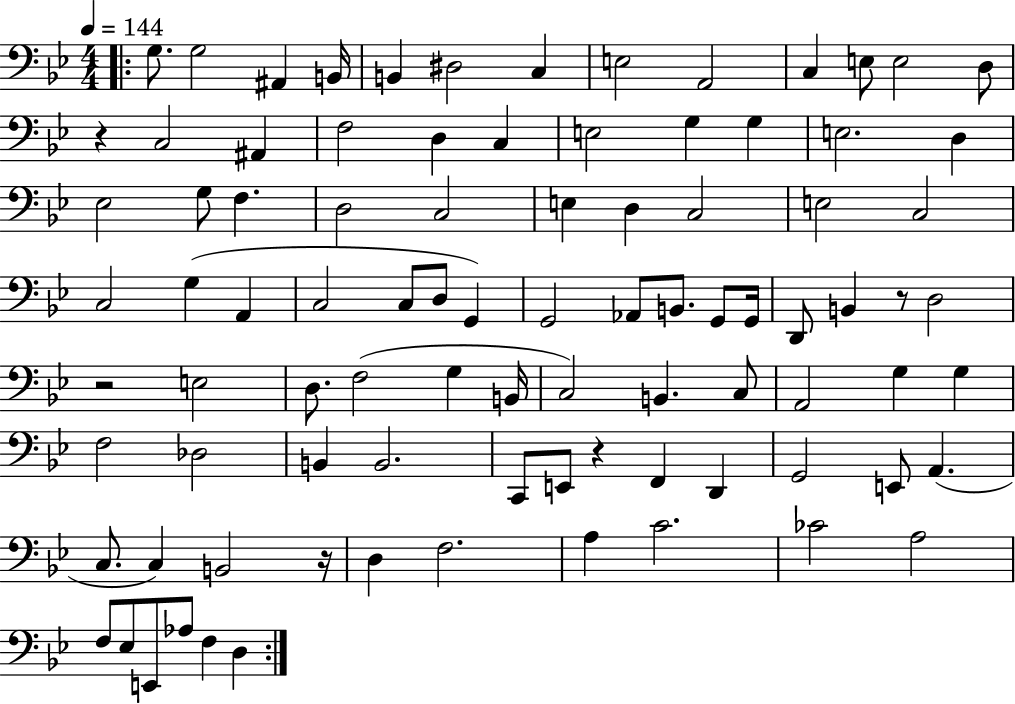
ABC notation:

X:1
T:
M:4/4
L:1/8
Q:1/4=144
K:Bb clef=bass
|: G,3/2 G,4 ^A,,2 =B,,/2 | =B,,2 ^D,4 C,2 | =E,4 A,,4 | C,2 =E, =E,4 D, |
z2 C,4 ^A,,2 | F,4 D,2 C,2 | =E,4 G,2 G,2 | =E,6 D,2 |
E,4 G, F,3 | D,4 C,4 | =E,2 D,2 C,4 | =E,4 C,4 |
C,4 (G,2 A,,2 | C,4 C, D, G,,2) | G,,4 _A,, =B,,3/2 G,, G,,/2 | D,, =B,,2 z D,4 |
z4 =E,4 | D,3/2 (F,4 G,2 =B,,/2 | C,4) =B,,3 C, | A,,4 G,2 G,2 |
F,4 _D,4 | =B,,2 =B,,6 | C,, =E,, z2 F,,2 D,,2 | G,,4 =E,, (A,,3 |
C,3/2 C,2) =B,,4 z/2 | D,2 F,6 | A,2 C6 | _C4 A,4 |
F, E, =E,, _A, F,2 D,2 :|